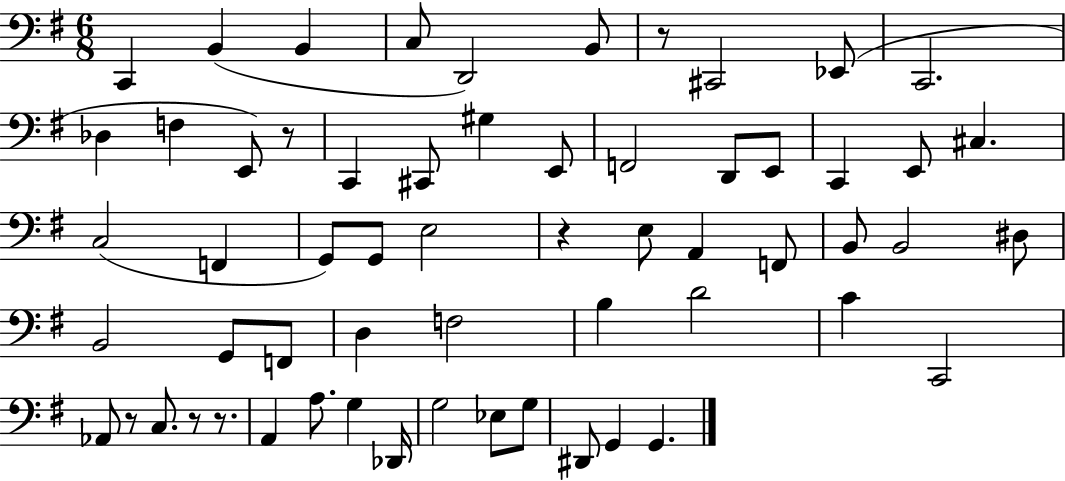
{
  \clef bass
  \numericTimeSignature
  \time 6/8
  \key g \major
  c,4 b,4( b,4 | c8 d,2) b,8 | r8 cis,2 ees,8( | c,2. | \break des4 f4 e,8) r8 | c,4 cis,8 gis4 e,8 | f,2 d,8 e,8 | c,4 e,8 cis4. | \break c2( f,4 | g,8) g,8 e2 | r4 e8 a,4 f,8 | b,8 b,2 dis8 | \break b,2 g,8 f,8 | d4 f2 | b4 d'2 | c'4 c,2 | \break aes,8 r8 c8. r8 r8. | a,4 a8. g4 des,16 | g2 ees8 g8 | dis,8 g,4 g,4. | \break \bar "|."
}